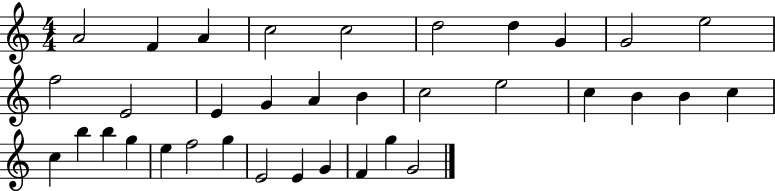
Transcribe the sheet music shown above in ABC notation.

X:1
T:
M:4/4
L:1/8
K:C
A4 F2 A2 | c4 c4 | d4 d2 G2 | G4 e4 |
f4 E4 | E2 G2 A2 B2 | c4 e4 | c2 B2 B2 c2 |
c2 b2 b2 g2 | e2 f4 g2 | E4 E2 G2 | F2 g2 G4 |]